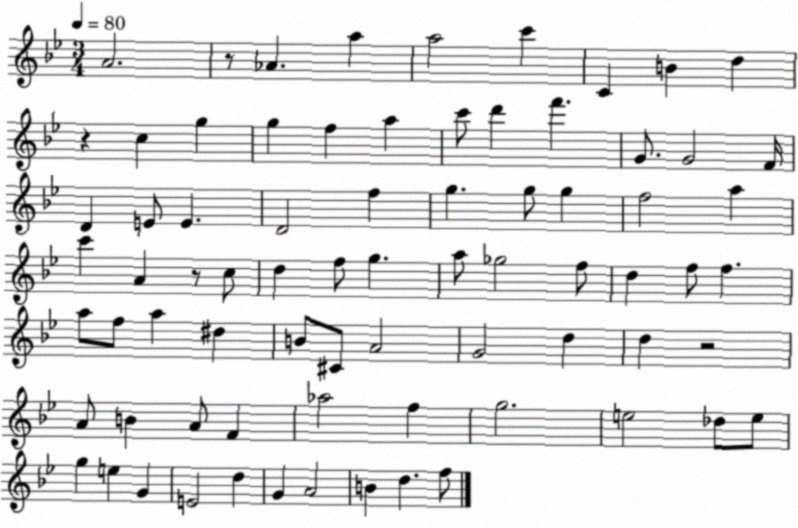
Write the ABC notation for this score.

X:1
T:
M:3/4
L:1/8
Q:1/4=80
K:Bb
A6 | z _A3 =a2 | a4 c'2 | C2 =B2 d2 |
z2 c2 g2 | g2 f2 a2 | c' d'2 f'3 | G3/2 G4 F/2 |
D2 =E =E3 | D4 f2 | g3 g g2 | f4 a2 |
c'2 A2 z c | d2 f g3 | a _g4 f | d2 f f3 |
a f a2 ^d2 | =B ^C A4 | G4 d2 | d2 z4 |
A =B2 A F2 | _a4 f2 | g6 | =e4 _d =e |
g2 =e2 G2 | =E4 d2 | G2 A4 | =B2 d3 f |]